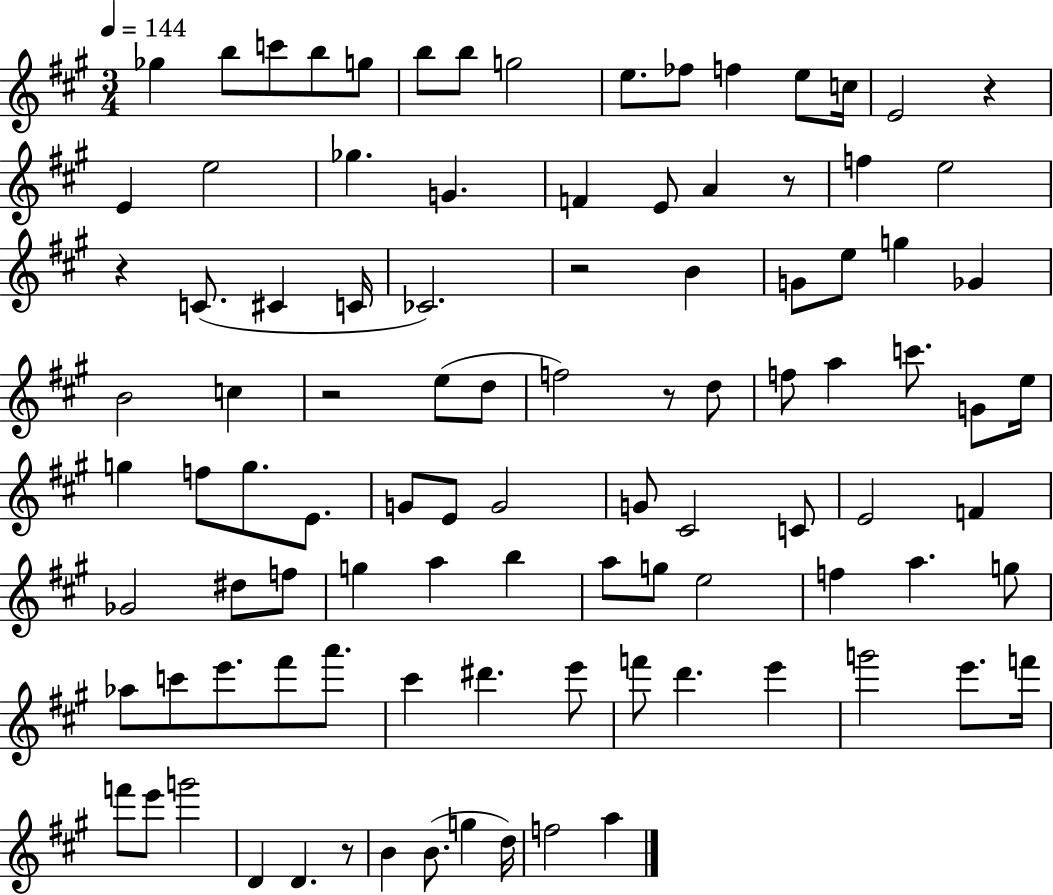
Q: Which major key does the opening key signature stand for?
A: A major